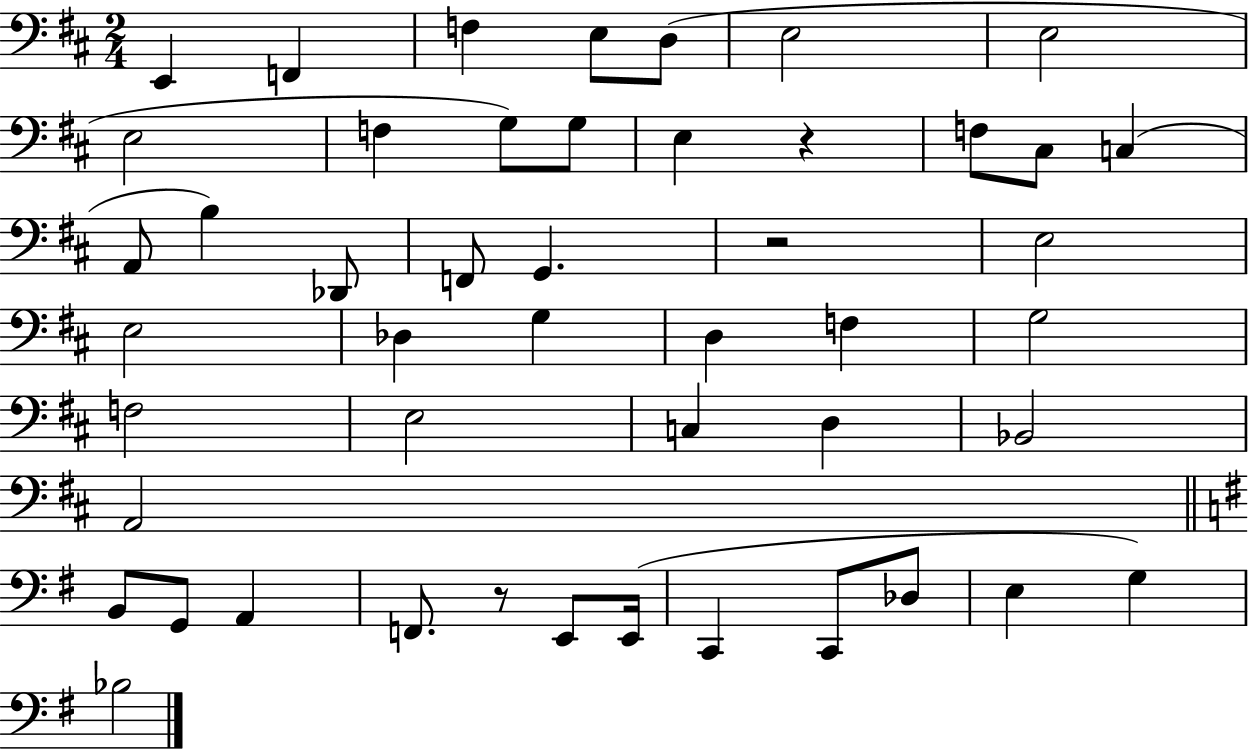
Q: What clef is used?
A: bass